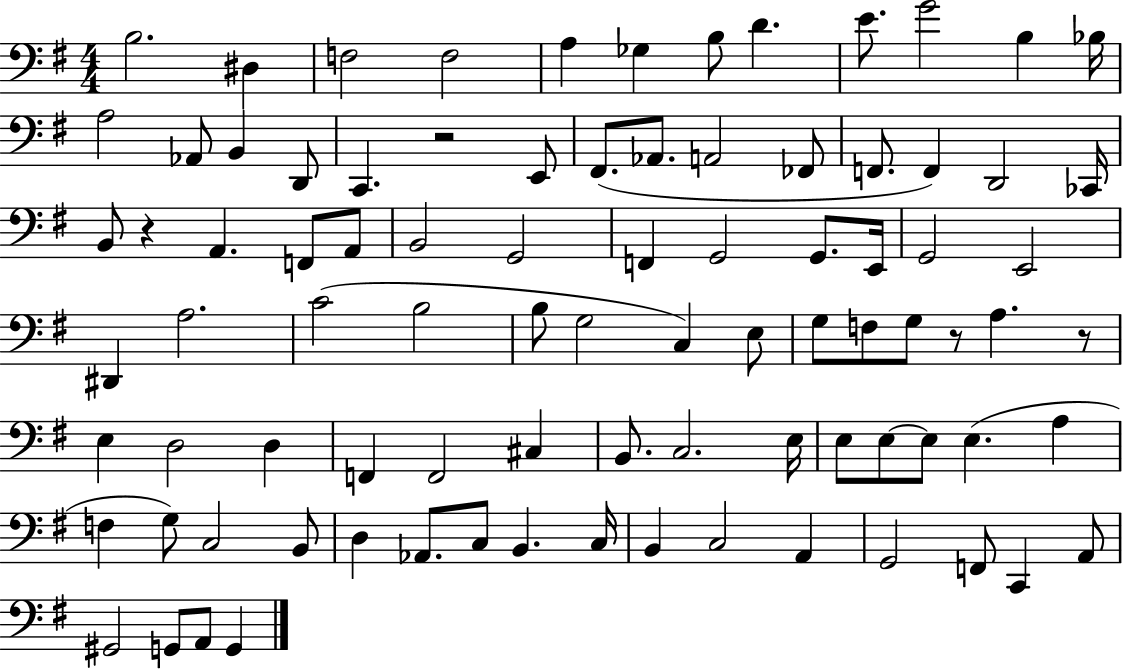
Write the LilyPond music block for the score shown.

{
  \clef bass
  \numericTimeSignature
  \time 4/4
  \key g \major
  b2. dis4 | f2 f2 | a4 ges4 b8 d'4. | e'8. g'2 b4 bes16 | \break a2 aes,8 b,4 d,8 | c,4. r2 e,8 | fis,8.( aes,8. a,2 fes,8 | f,8. f,4) d,2 ces,16 | \break b,8 r4 a,4. f,8 a,8 | b,2 g,2 | f,4 g,2 g,8. e,16 | g,2 e,2 | \break dis,4 a2. | c'2( b2 | b8 g2 c4) e8 | g8 f8 g8 r8 a4. r8 | \break e4 d2 d4 | f,4 f,2 cis4 | b,8. c2. e16 | e8 e8~ e8 e4.( a4 | \break f4 g8) c2 b,8 | d4 aes,8. c8 b,4. c16 | b,4 c2 a,4 | g,2 f,8 c,4 a,8 | \break gis,2 g,8 a,8 g,4 | \bar "|."
}